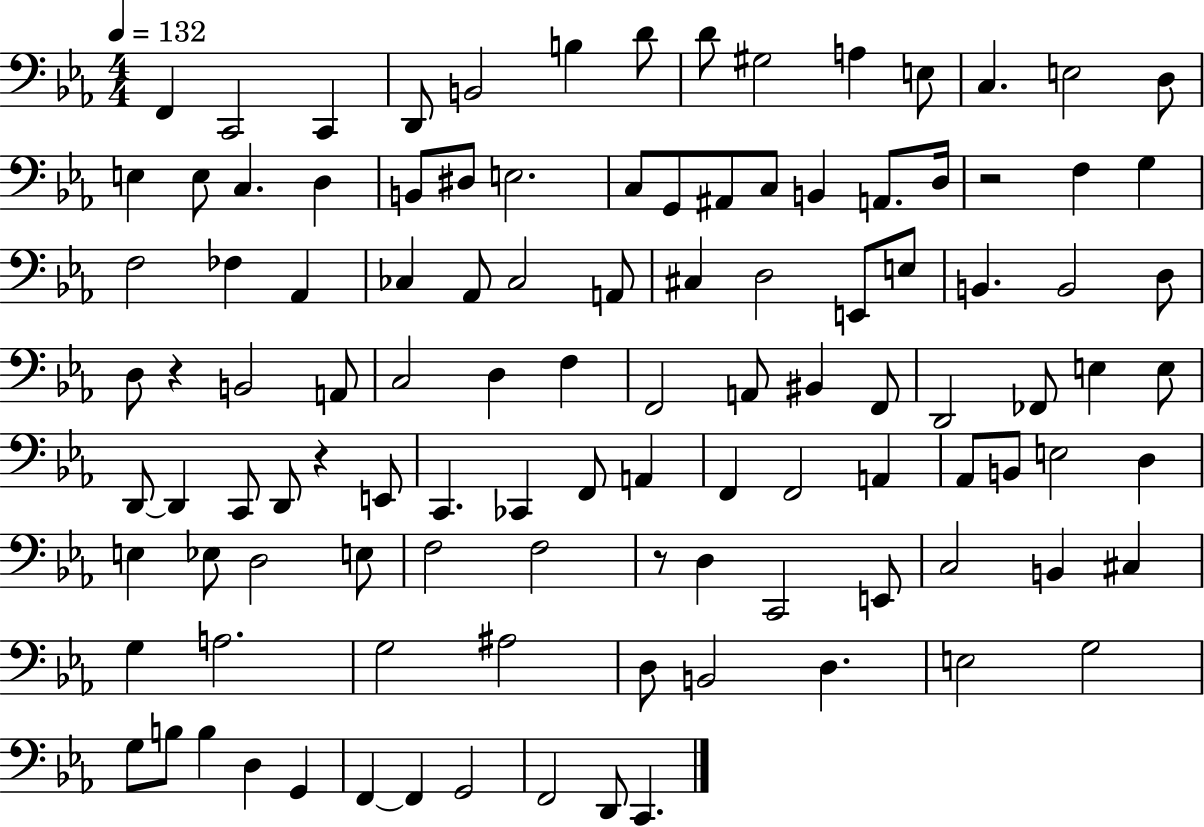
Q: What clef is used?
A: bass